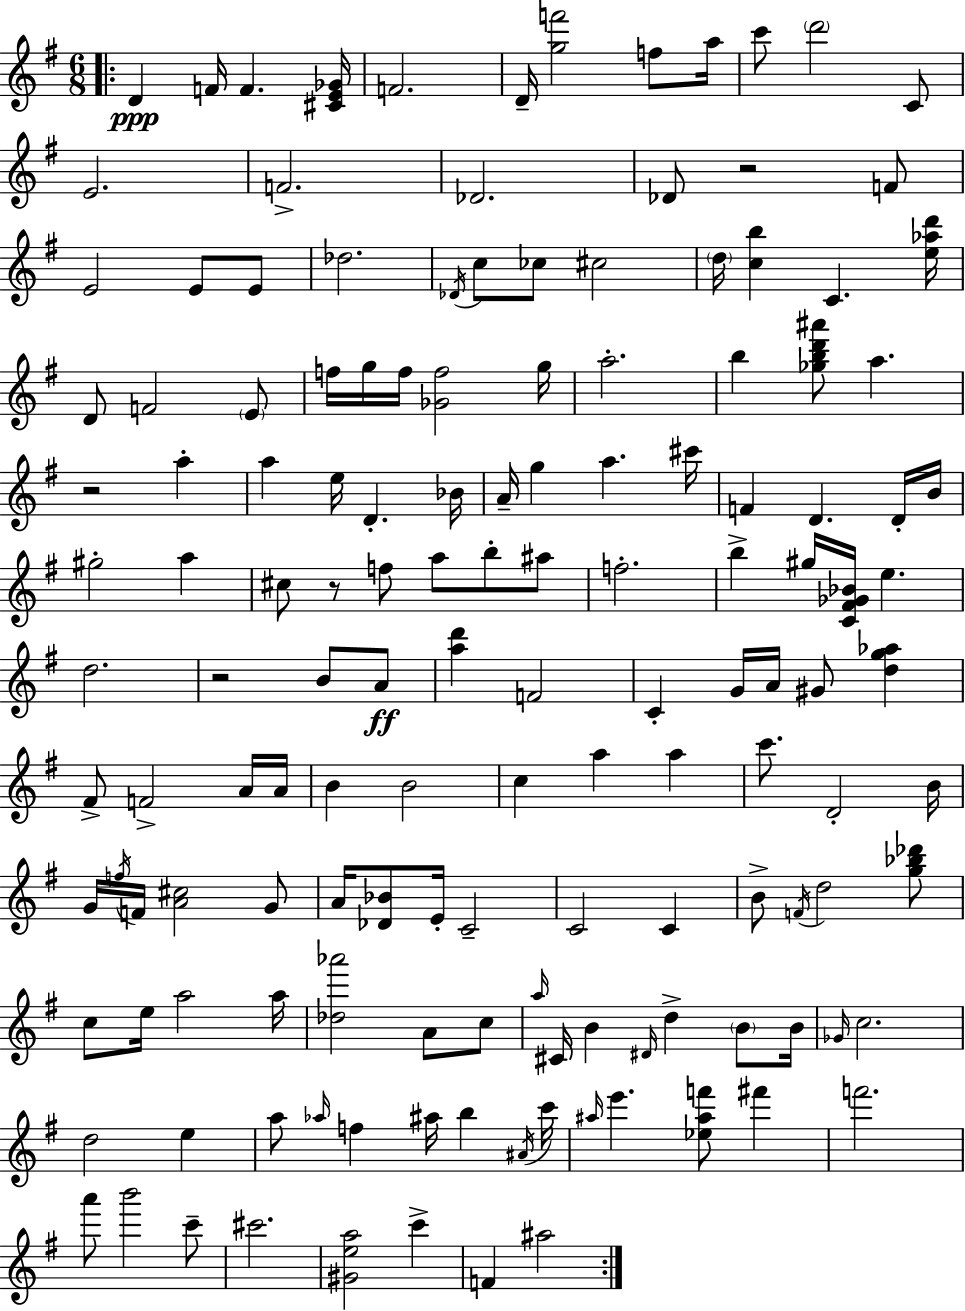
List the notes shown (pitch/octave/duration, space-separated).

D4/q F4/s F4/q. [C#4,E4,Gb4]/s F4/h. D4/s [G5,F6]/h F5/e A5/s C6/e D6/h C4/e E4/h. F4/h. Db4/h. Db4/e R/h F4/e E4/h E4/e E4/e Db5/h. {Db4/s} C5/e Cb5/e C#5/h D5/s [C5,B5]/q C4/q. [E5,Ab5,D6]/s D4/e F4/h E4/e F5/s G5/s F5/s [Gb4,F5]/h G5/s A5/h. B5/q [Gb5,B5,D6,A#6]/e A5/q. R/h A5/q A5/q E5/s D4/q. Bb4/s A4/s G5/q A5/q. C#6/s F4/q D4/q. D4/s B4/s G#5/h A5/q C#5/e R/e F5/e A5/e B5/e A#5/e F5/h. B5/q G#5/s [C4,F#4,Gb4,Bb4]/s E5/q. D5/h. R/h B4/e A4/e [A5,D6]/q F4/h C4/q G4/s A4/s G#4/e [D5,G5,Ab5]/q F#4/e F4/h A4/s A4/s B4/q B4/h C5/q A5/q A5/q C6/e. D4/h B4/s G4/s {F5/s} F4/s [A4,C#5]/h G4/e A4/s [Db4,Bb4]/e E4/s C4/h C4/h C4/q B4/e {F4/s} D5/h [G5,Bb5,Db6]/e C5/e E5/s A5/h A5/s [Db5,Ab6]/h A4/e C5/e {A5/s} C#4/s B4/q {D#4/s} D5/q B4/e B4/s {Gb4/s} C5/h. D5/h E5/q A5/e {Ab5/s} F5/q A#5/s B5/q {A#4/s} C6/s {A#5/s} E6/q. [Eb5,A#5,F6]/e F#6/q F6/h. A6/e B6/h C6/e C#6/h. [G#4,E5,A5]/h C6/q F4/q A#5/h